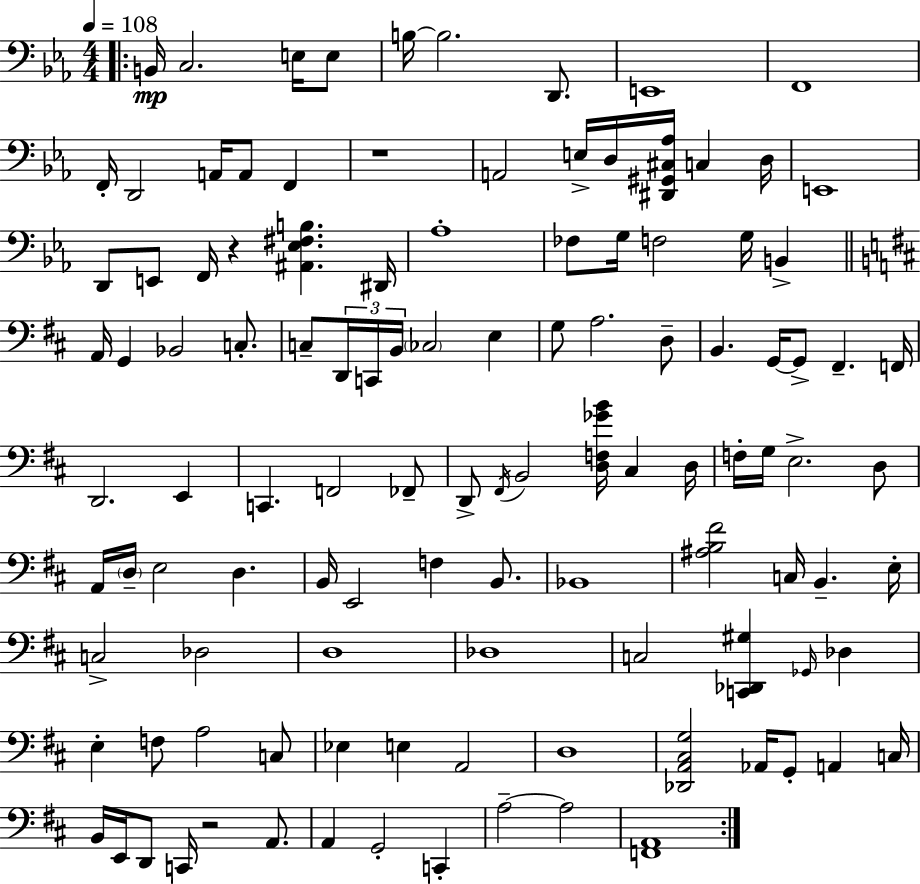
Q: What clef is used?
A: bass